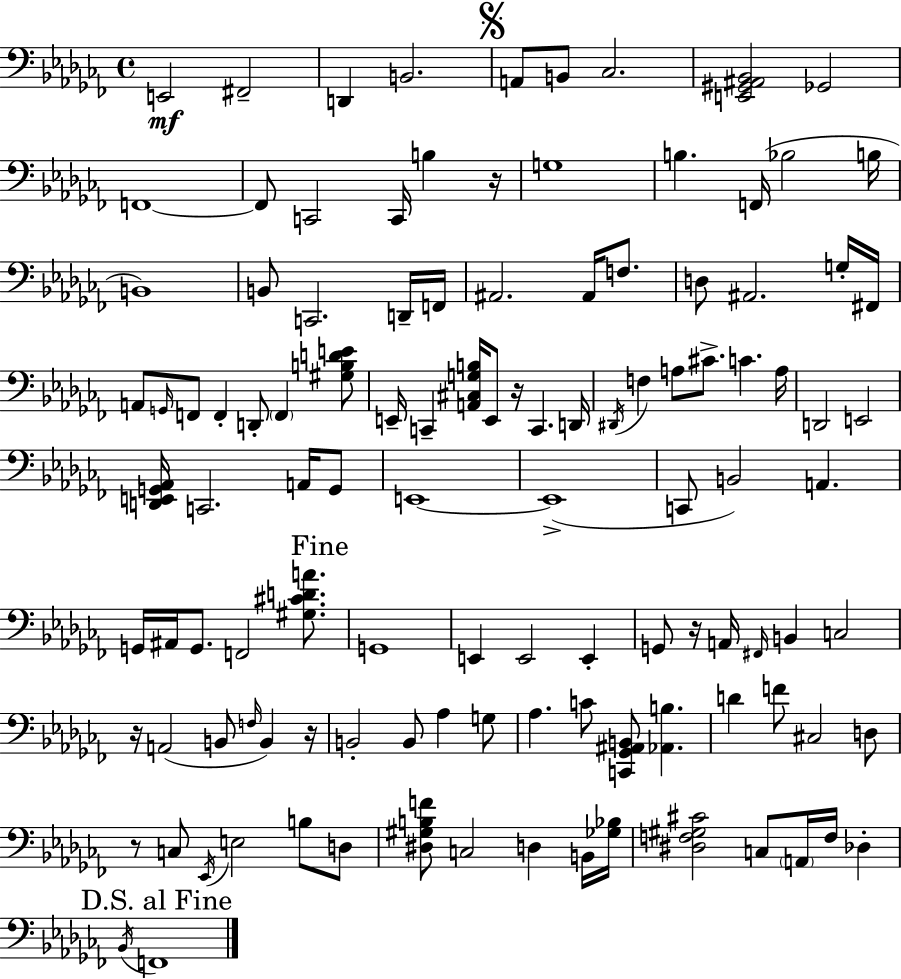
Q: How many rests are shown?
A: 6